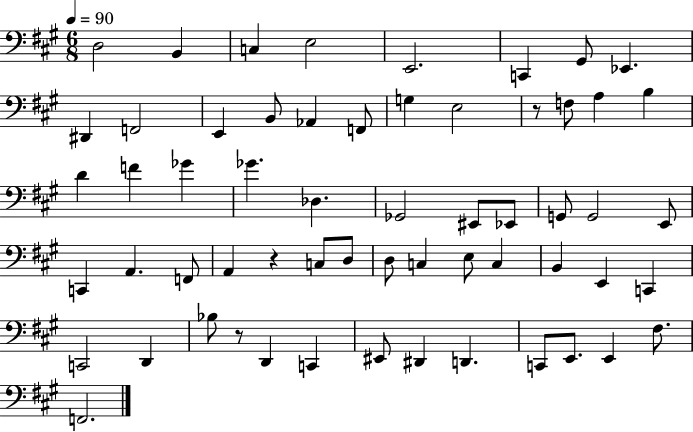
D3/h B2/q C3/q E3/h E2/h. C2/q G#2/e Eb2/q. D#2/q F2/h E2/q B2/e Ab2/q F2/e G3/q E3/h R/e F3/e A3/q B3/q D4/q F4/q Gb4/q Gb4/q. Db3/q. Gb2/h E#2/e Eb2/e G2/e G2/h E2/e C2/q A2/q. F2/e A2/q R/q C3/e D3/e D3/e C3/q E3/e C3/q B2/q E2/q C2/q C2/h D2/q Bb3/e R/e D2/q C2/q E#2/e D#2/q D2/q. C2/e E2/e. E2/q F#3/e. F2/h.